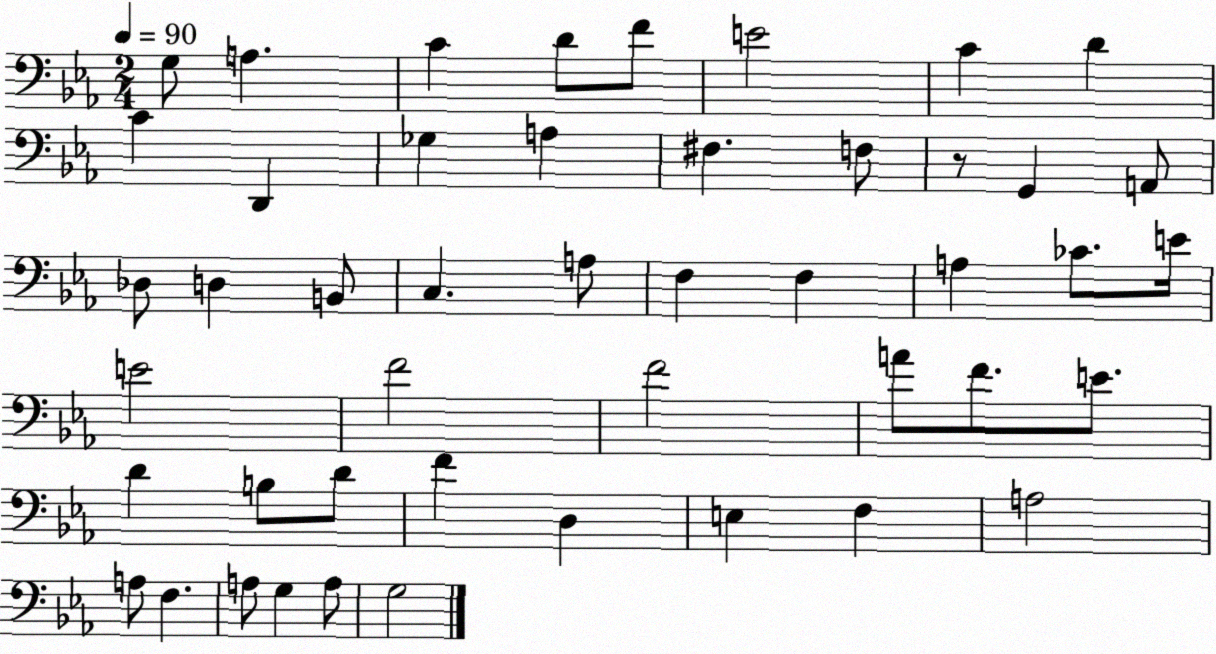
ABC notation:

X:1
T:
M:2/4
L:1/8
Q:1/4=90
K:Eb clef=bass
G, =A,3 | C2 D F | =E4 | C2 D2 |
C2 D,,2 | _G,2 =A,2 | ^F,3 =F, | z G,,2 =A,, |
_D, =D,2 =B,, | C,3 =A, | F,2 F,2 | =A,2 _C3/2 =E/2 |
=E4 | F4 | F4 | =A F3/2 =E3/2 |
D2 =B, D | F2 D,2 | =E,2 F,2 | =A,4 |
=A, F,3 | =A, G,2 =A, | G,4 |]